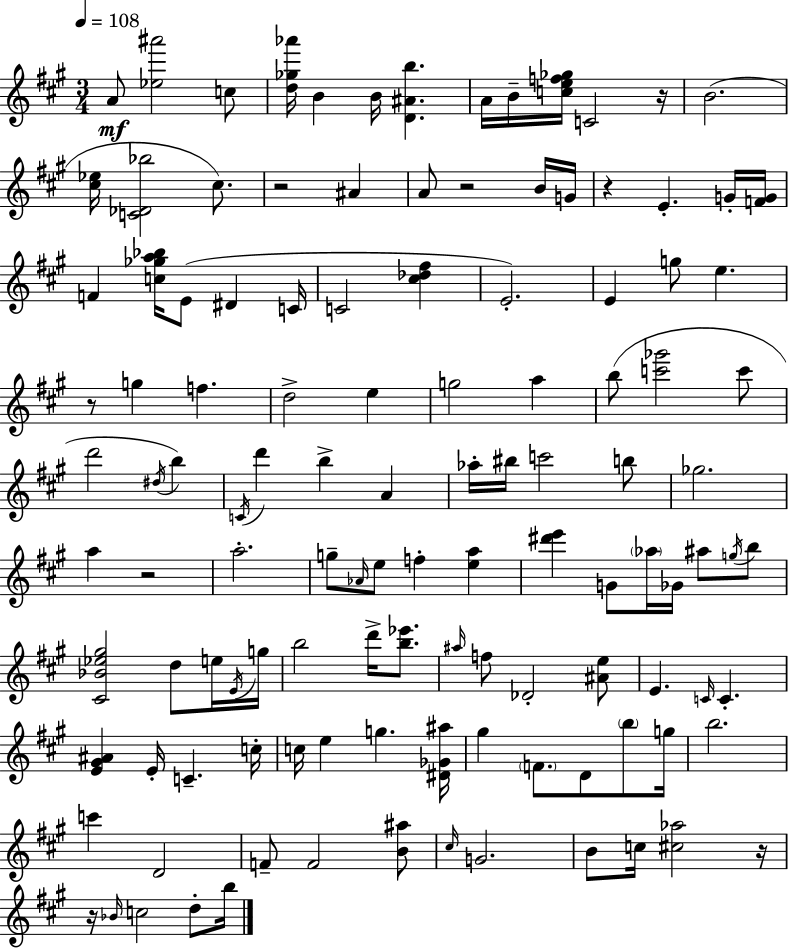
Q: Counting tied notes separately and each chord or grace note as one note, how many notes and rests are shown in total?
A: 119